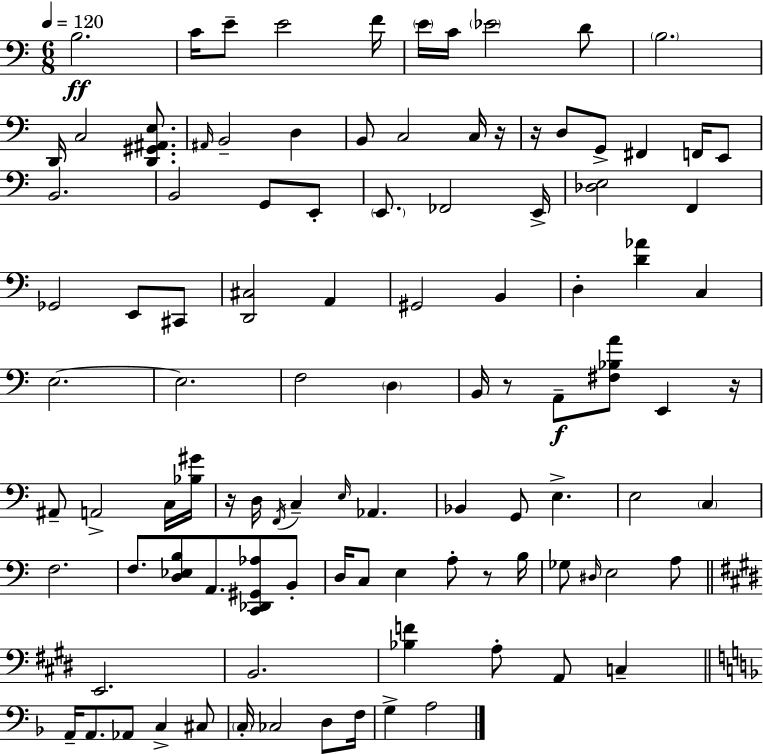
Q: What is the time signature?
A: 6/8